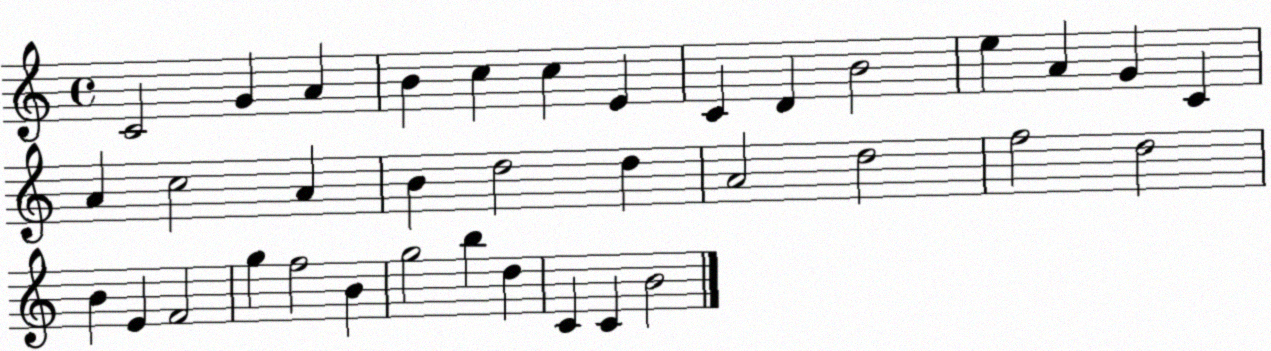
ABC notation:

X:1
T:
M:C
L:1/8
K:C
C4 G2 A2 | B2 c2 c2 E2 | C2 D2 B4 | e2 A2 G2 C2 |
A2 c4 A2 | B2 d4 d2 | A4 d4 | f4 d4 |
B2 E2 F4 | g2 f4 B2 | g4 b2 d2 | C2 C2 B4 |]